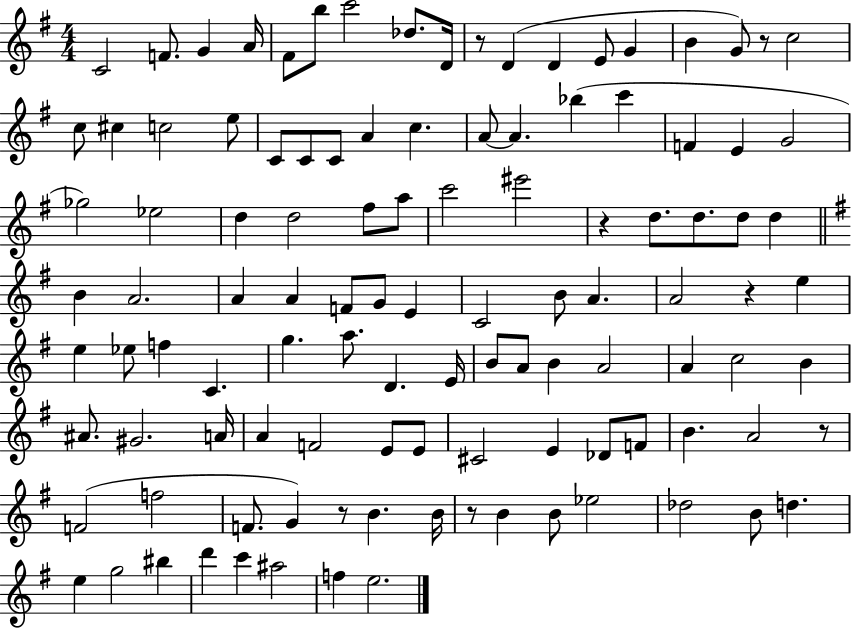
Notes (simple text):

C4/h F4/e. G4/q A4/s F#4/e B5/e C6/h Db5/e. D4/s R/e D4/q D4/q E4/e G4/q B4/q G4/e R/e C5/h C5/e C#5/q C5/h E5/e C4/e C4/e C4/e A4/q C5/q. A4/e A4/q. Bb5/q C6/q F4/q E4/q G4/h Gb5/h Eb5/h D5/q D5/h F#5/e A5/e C6/h E#6/h R/q D5/e. D5/e. D5/e D5/q B4/q A4/h. A4/q A4/q F4/e G4/e E4/q C4/h B4/e A4/q. A4/h R/q E5/q E5/q Eb5/e F5/q C4/q. G5/q. A5/e. D4/q. E4/s B4/e A4/e B4/q A4/h A4/q C5/h B4/q A#4/e. G#4/h. A4/s A4/q F4/h E4/e E4/e C#4/h E4/q Db4/e F4/e B4/q. A4/h R/e F4/h F5/h F4/e. G4/q R/e B4/q. B4/s R/e B4/q B4/e Eb5/h Db5/h B4/e D5/q. E5/q G5/h B#5/q D6/q C6/q A#5/h F5/q E5/h.